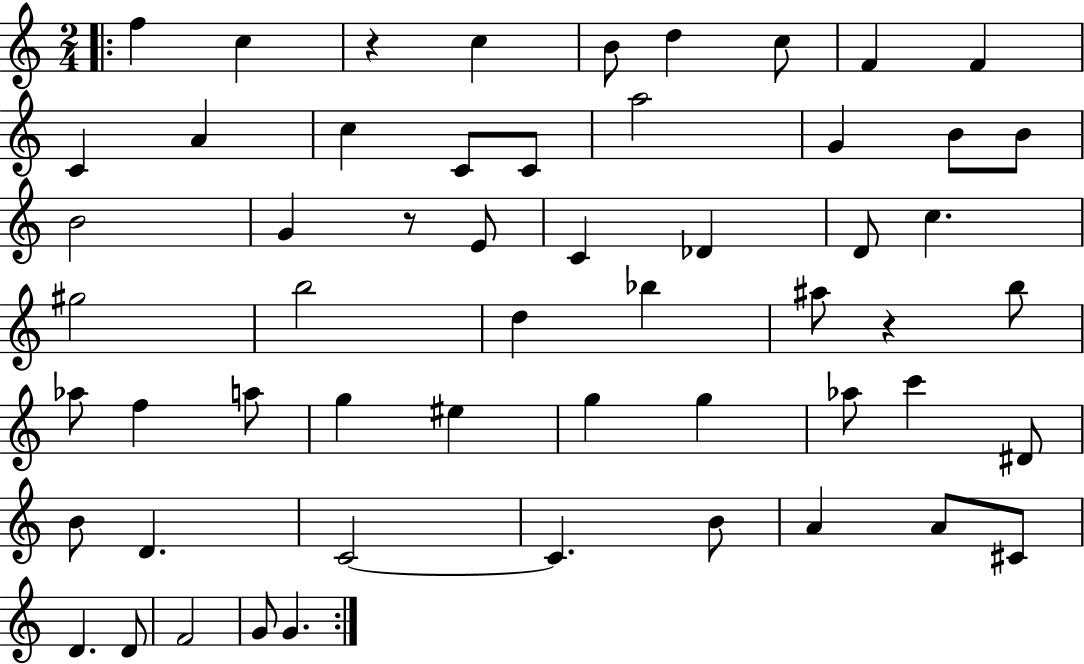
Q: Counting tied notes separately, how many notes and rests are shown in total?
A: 56